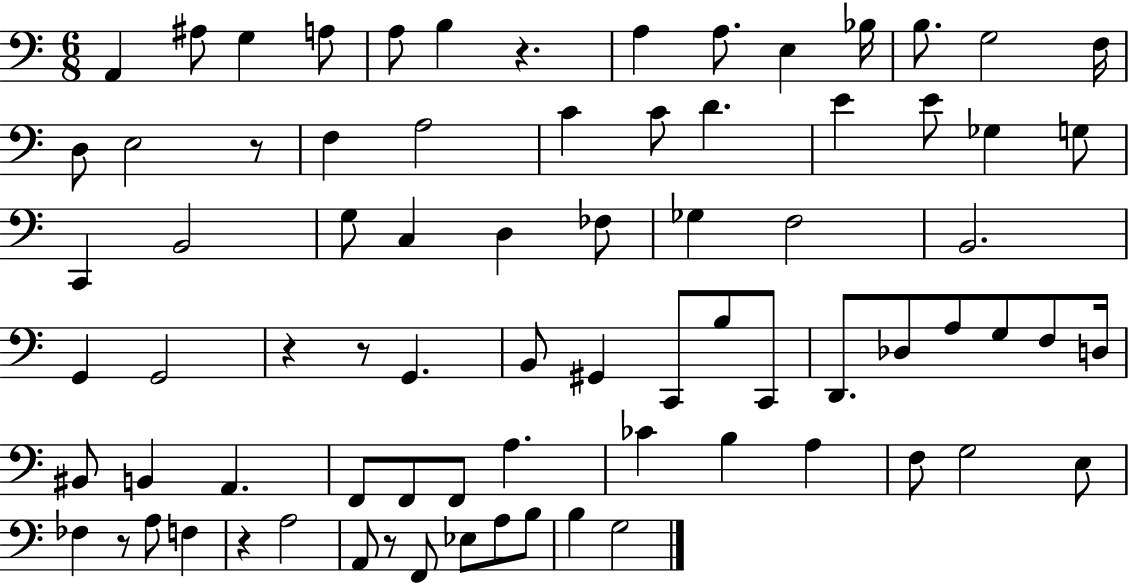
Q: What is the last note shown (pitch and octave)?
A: G3